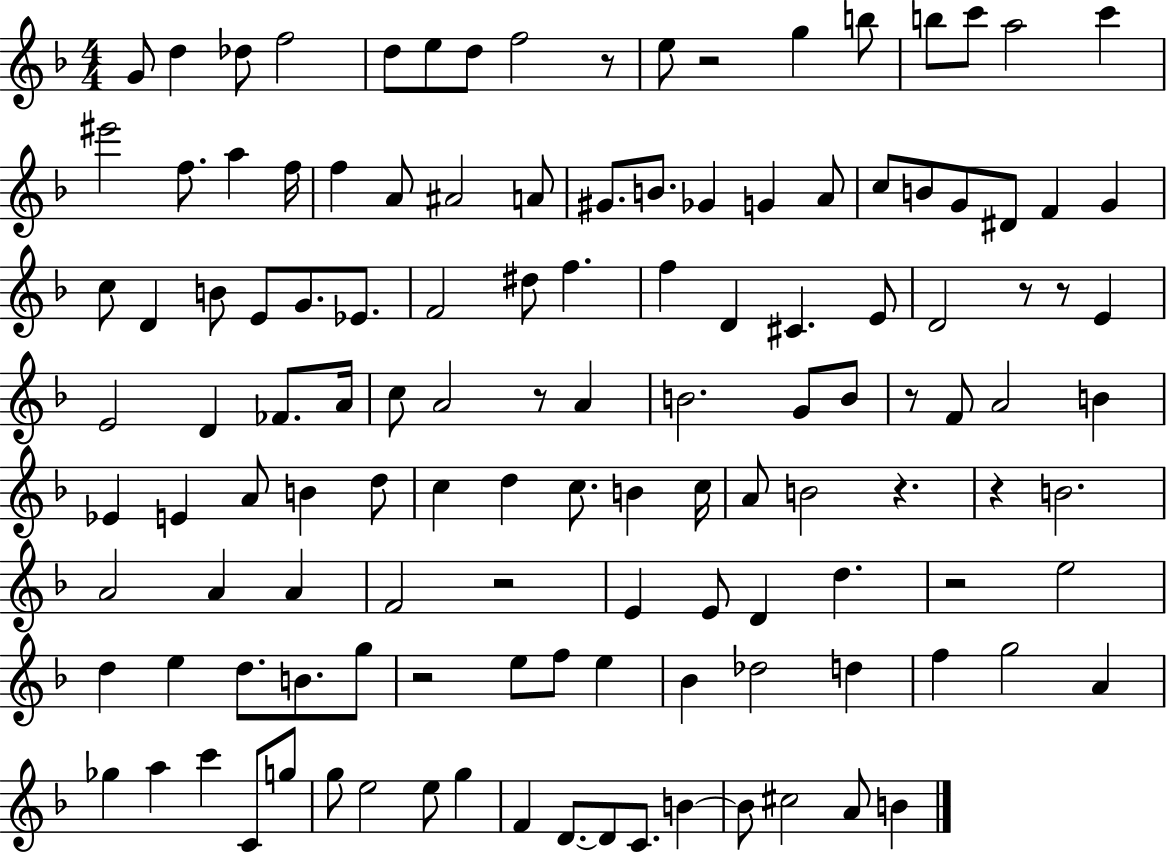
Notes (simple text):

G4/e D5/q Db5/e F5/h D5/e E5/e D5/e F5/h R/e E5/e R/h G5/q B5/e B5/e C6/e A5/h C6/q E#6/h F5/e. A5/q F5/s F5/q A4/e A#4/h A4/e G#4/e. B4/e. Gb4/q G4/q A4/e C5/e B4/e G4/e D#4/e F4/q G4/q C5/e D4/q B4/e E4/e G4/e. Eb4/e. F4/h D#5/e F5/q. F5/q D4/q C#4/q. E4/e D4/h R/e R/e E4/q E4/h D4/q Fb4/e. A4/s C5/e A4/h R/e A4/q B4/h. G4/e B4/e R/e F4/e A4/h B4/q Eb4/q E4/q A4/e B4/q D5/e C5/q D5/q C5/e. B4/q C5/s A4/e B4/h R/q. R/q B4/h. A4/h A4/q A4/q F4/h R/h E4/q E4/e D4/q D5/q. R/h E5/h D5/q E5/q D5/e. B4/e. G5/e R/h E5/e F5/e E5/q Bb4/q Db5/h D5/q F5/q G5/h A4/q Gb5/q A5/q C6/q C4/e G5/e G5/e E5/h E5/e G5/q F4/q D4/e. D4/e C4/e. B4/q B4/e C#5/h A4/e B4/q